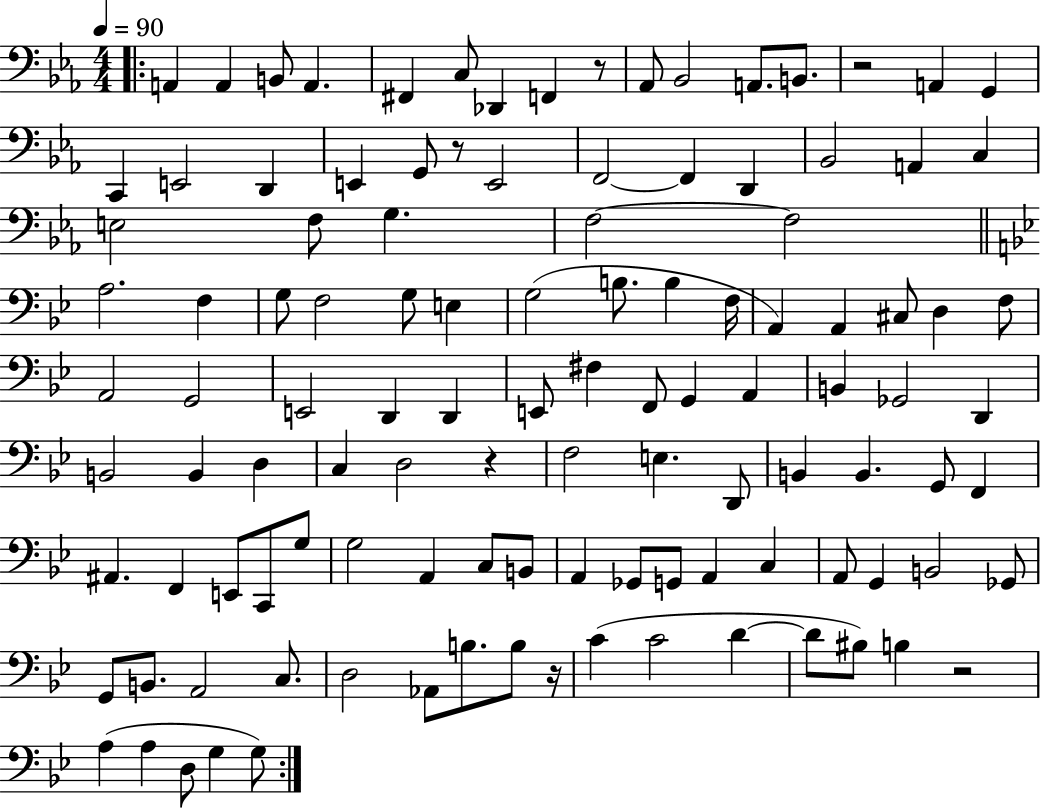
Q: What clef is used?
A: bass